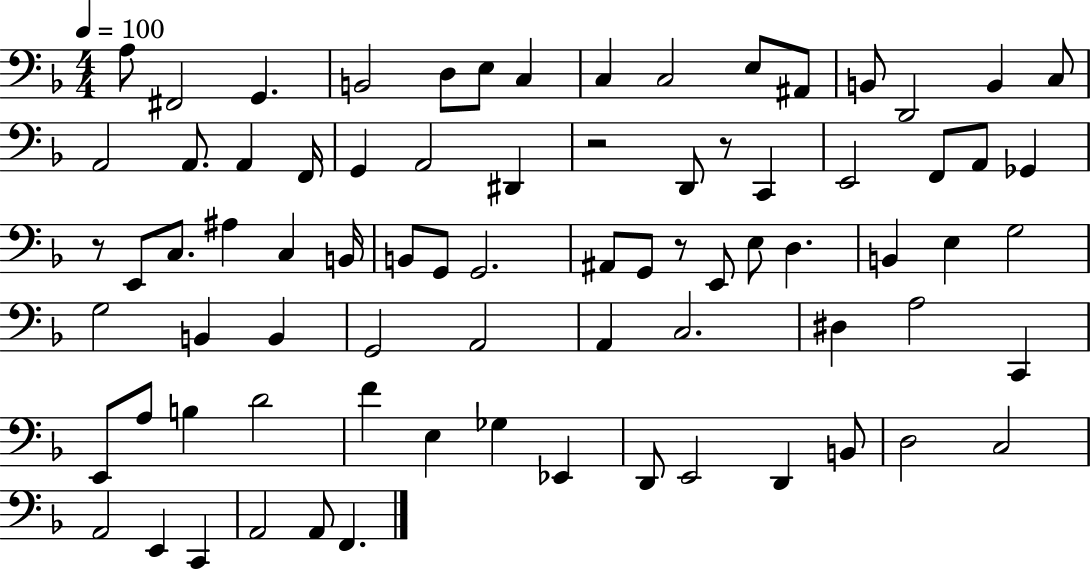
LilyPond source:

{
  \clef bass
  \numericTimeSignature
  \time 4/4
  \key f \major
  \tempo 4 = 100
  a8 fis,2 g,4. | b,2 d8 e8 c4 | c4 c2 e8 ais,8 | b,8 d,2 b,4 c8 | \break a,2 a,8. a,4 f,16 | g,4 a,2 dis,4 | r2 d,8 r8 c,4 | e,2 f,8 a,8 ges,4 | \break r8 e,8 c8. ais4 c4 b,16 | b,8 g,8 g,2. | ais,8 g,8 r8 e,8 e8 d4. | b,4 e4 g2 | \break g2 b,4 b,4 | g,2 a,2 | a,4 c2. | dis4 a2 c,4 | \break e,8 a8 b4 d'2 | f'4 e4 ges4 ees,4 | d,8 e,2 d,4 b,8 | d2 c2 | \break a,2 e,4 c,4 | a,2 a,8 f,4. | \bar "|."
}